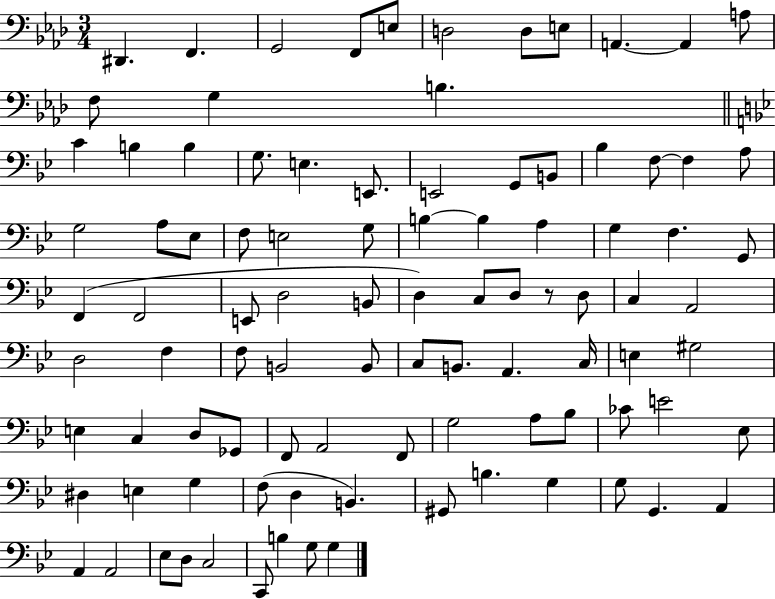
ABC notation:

X:1
T:
M:3/4
L:1/8
K:Ab clef=bass
^D,,3 F,,3 | G,,4 F,, =E, | =D,4 =D, =E, | =A,,3- =A,,2 =A, |
F, G,2 =B,3 ||
K:Bb clef=bass
C2 =B,2 =B,2 | G,3/2 =E,3 =E,,3/2 | =E,,4 G,, =B,, | B,2 F,- F,2 A, |
G,4 A, E, | F, =E,4 G, | =B,2- =B,2 A,2 | G,2 F,3 G,, |
(F,,2 F,,4 | =E,, D,4 =B,, | D,2) C, D, z D, | C,2 A,,4 |
D,4 F,2 | F, =B,,4 =B,, | C, =B,,3/2 A,,3 C,/2 | =E,2 ^G,4 |
=E,2 C,2 D, _G,, | F,, A,,4 F,, | G,4 A, B, | _C =E4 _E, |
^D,2 =E,2 G,2 | (F, D,2 =B,,3) | ^G,, =B,3 =G,2 | G, G,,3 A,,2 |
A,,2 A,,4 | E, D, C,4 | C,, =B,2 G, G,2 |]